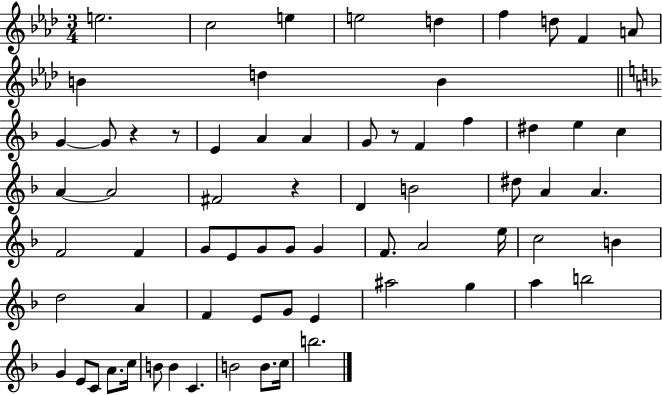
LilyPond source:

{
  \clef treble
  \numericTimeSignature
  \time 3/4
  \key aes \major
  e''2. | c''2 e''4 | e''2 d''4 | f''4 d''8 f'4 a'8 | \break b'4 d''4 b'4 | \bar "||" \break \key d \minor g'4~ g'8 r4 r8 | e'4 a'4 a'4 | g'8 r8 f'4 f''4 | dis''4 e''4 c''4 | \break a'4~ a'2 | fis'2 r4 | d'4 b'2 | dis''8 a'4 a'4. | \break f'2 f'4 | g'8 e'8 g'8 g'8 g'4 | f'8. a'2 e''16 | c''2 b'4 | \break d''2 a'4 | f'4 e'8 g'8 e'4 | ais''2 g''4 | a''4 b''2 | \break g'4 e'8 c'8 a'8. c''16 | b'8 b'4 c'4. | b'2 b'8. c''16 | b''2. | \break \bar "|."
}